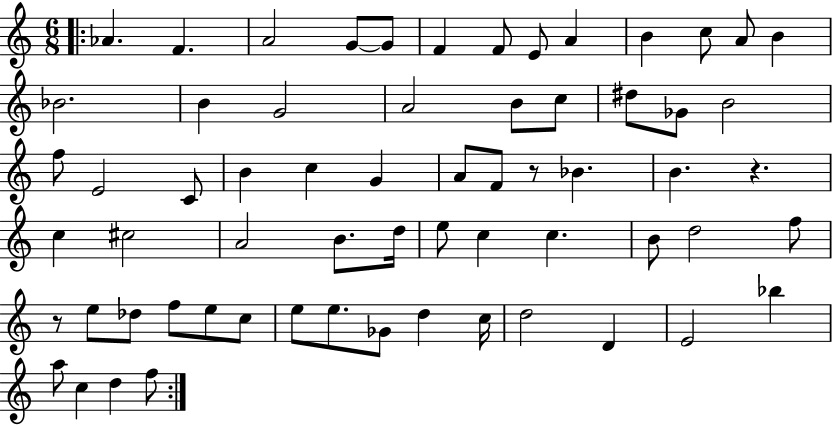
X:1
T:
M:6/8
L:1/8
K:C
|: _A3 F3 | A4 G- G | F2 F E A2 | B2 c A B2 |
_B6 | B2 G4 | A4 B c | ^d _G B4 |
f E4 C | B2 c2 G2 | A F z _B3 | B3 z3 |
c2 ^c4 | A4 B3/2 d/2 | e c2 c3 | B d4 f |
z e _d f e c | e e3/2 _G d2 c/2 | d4 D2 | E4 _b2 |
a c2 d2 f :|